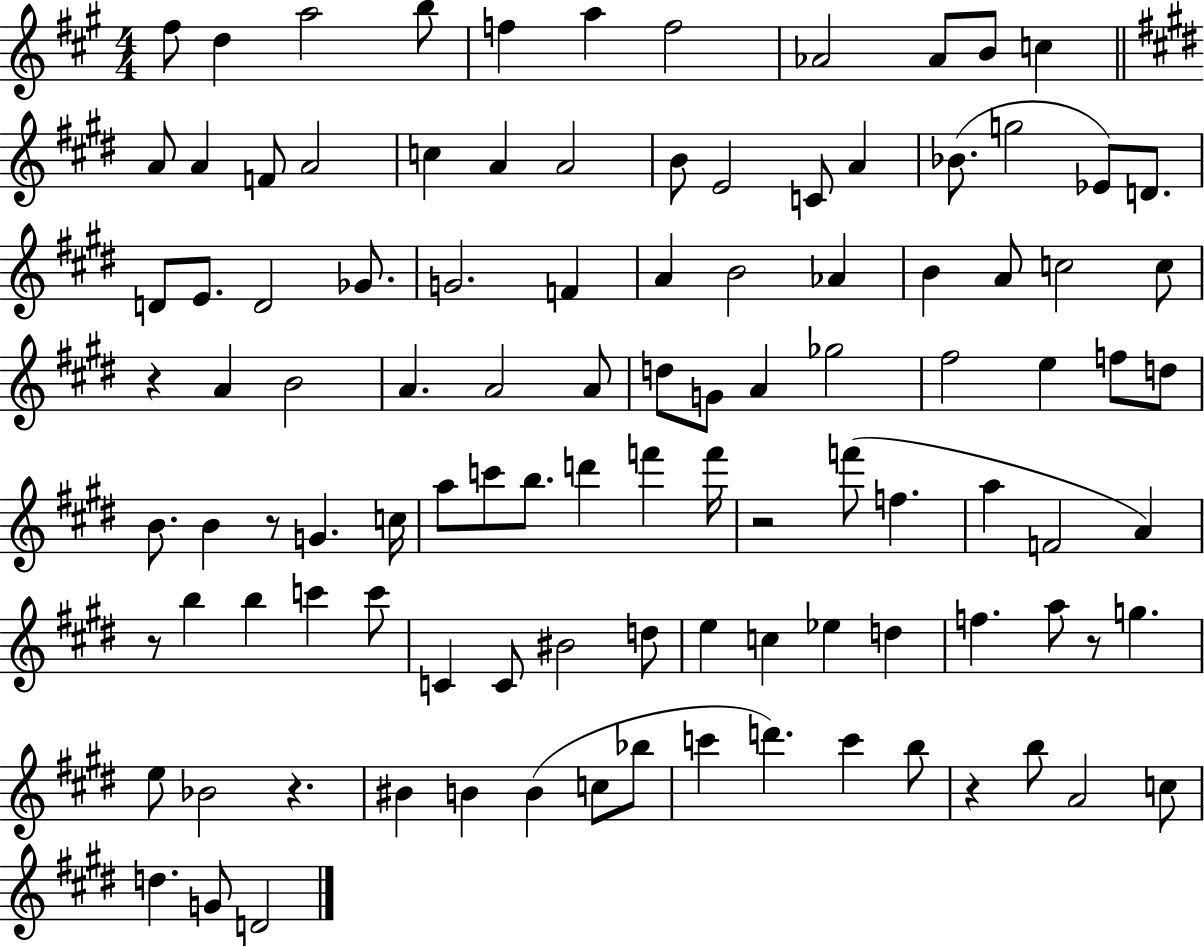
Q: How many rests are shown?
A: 7